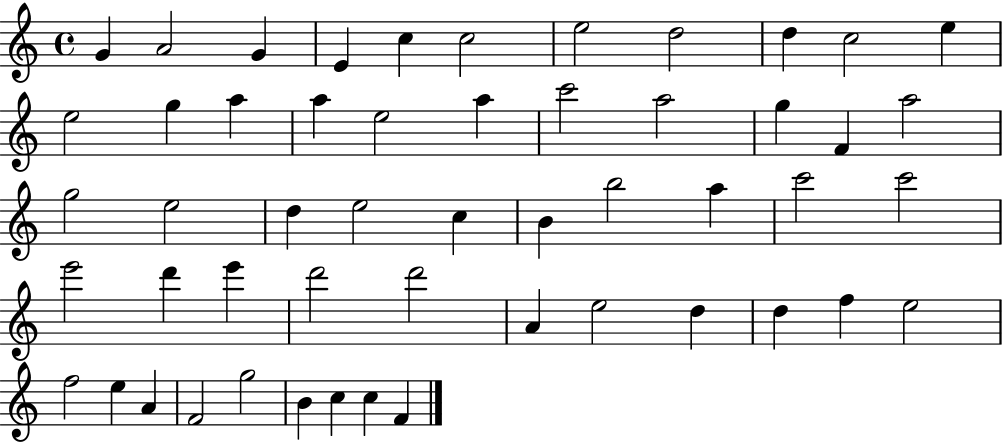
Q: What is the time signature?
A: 4/4